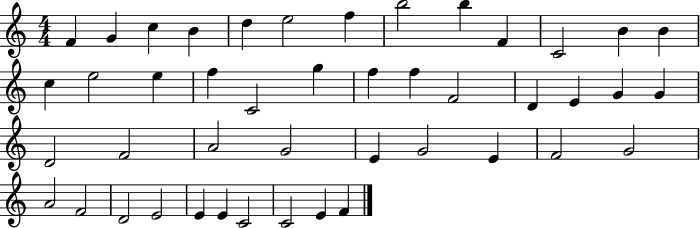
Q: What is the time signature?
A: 4/4